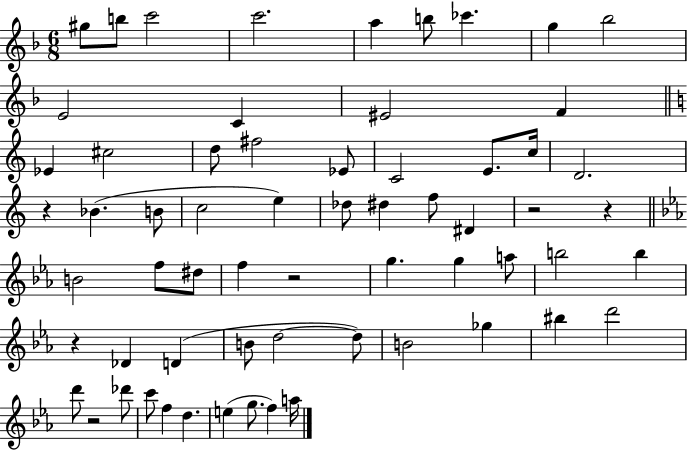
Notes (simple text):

G#5/e B5/e C6/h C6/h. A5/q B5/e Cb6/q. G5/q Bb5/h E4/h C4/q E#4/h F4/q Eb4/q C#5/h D5/e F#5/h Eb4/e C4/h E4/e. C5/s D4/h. R/q Bb4/q. B4/e C5/h E5/q Db5/e D#5/q F5/e D#4/q R/h R/q B4/h F5/e D#5/e F5/q R/h G5/q. G5/q A5/e B5/h B5/q R/q Db4/q D4/q B4/e D5/h D5/e B4/h Gb5/q B#5/q D6/h D6/e R/h Db6/e C6/e F5/q D5/q. E5/q G5/e. F5/q A5/s